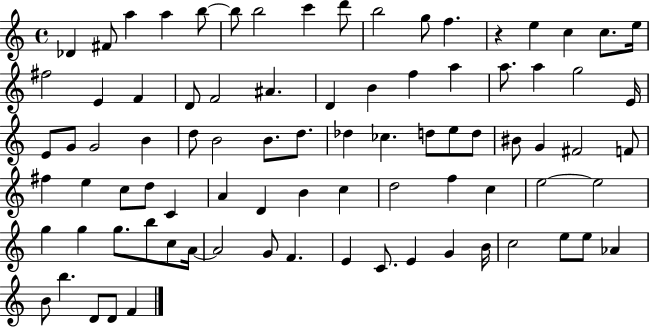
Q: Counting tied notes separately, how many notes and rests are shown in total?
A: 85